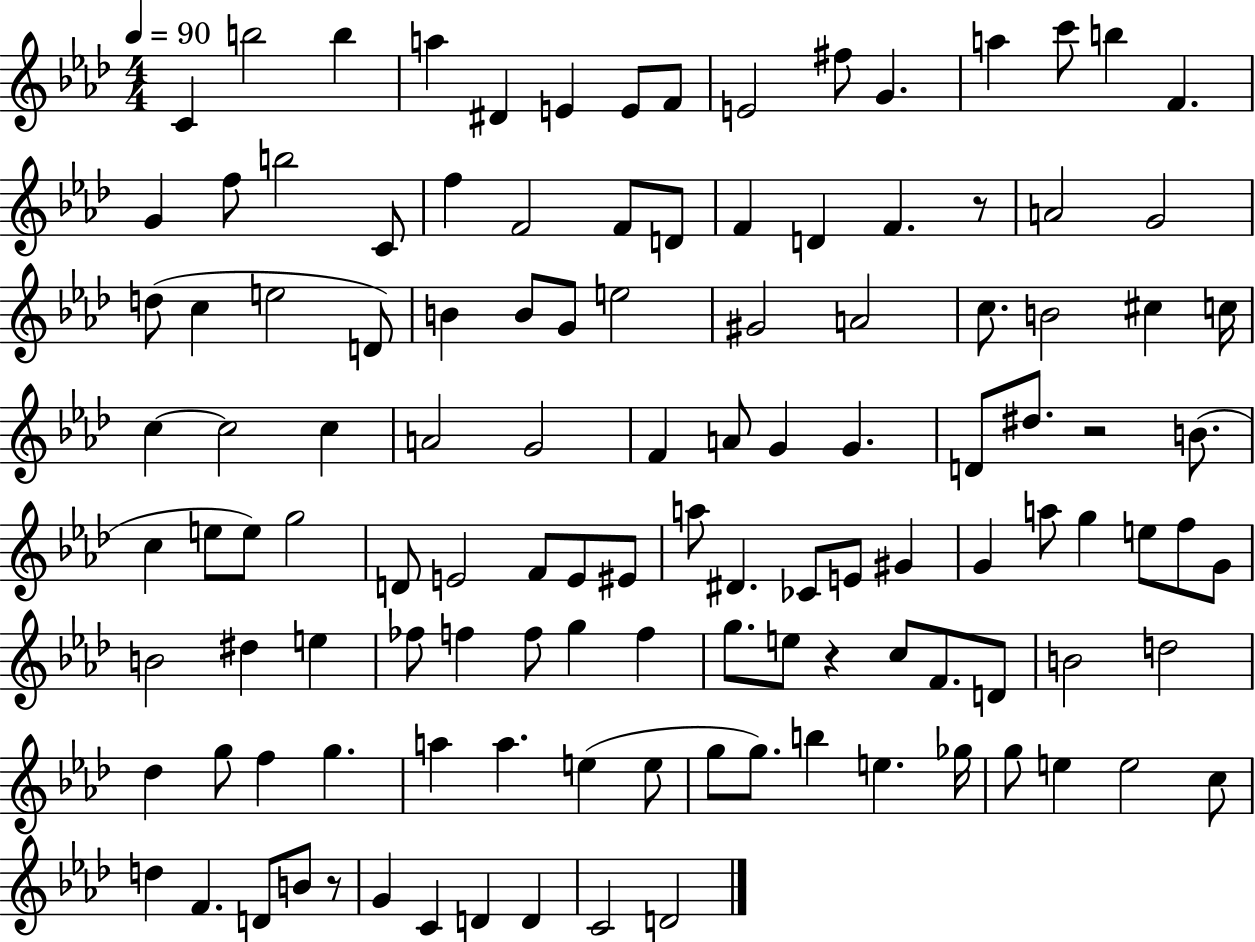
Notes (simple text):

C4/q B5/h B5/q A5/q D#4/q E4/q E4/e F4/e E4/h F#5/e G4/q. A5/q C6/e B5/q F4/q. G4/q F5/e B5/h C4/e F5/q F4/h F4/e D4/e F4/q D4/q F4/q. R/e A4/h G4/h D5/e C5/q E5/h D4/e B4/q B4/e G4/e E5/h G#4/h A4/h C5/e. B4/h C#5/q C5/s C5/q C5/h C5/q A4/h G4/h F4/q A4/e G4/q G4/q. D4/e D#5/e. R/h B4/e. C5/q E5/e E5/e G5/h D4/e E4/h F4/e E4/e E#4/e A5/e D#4/q. Cb4/e E4/e G#4/q G4/q A5/e G5/q E5/e F5/e G4/e B4/h D#5/q E5/q Fb5/e F5/q F5/e G5/q F5/q G5/e. E5/e R/q C5/e F4/e. D4/e B4/h D5/h Db5/q G5/e F5/q G5/q. A5/q A5/q. E5/q E5/e G5/e G5/e. B5/q E5/q. Gb5/s G5/e E5/q E5/h C5/e D5/q F4/q. D4/e B4/e R/e G4/q C4/q D4/q D4/q C4/h D4/h